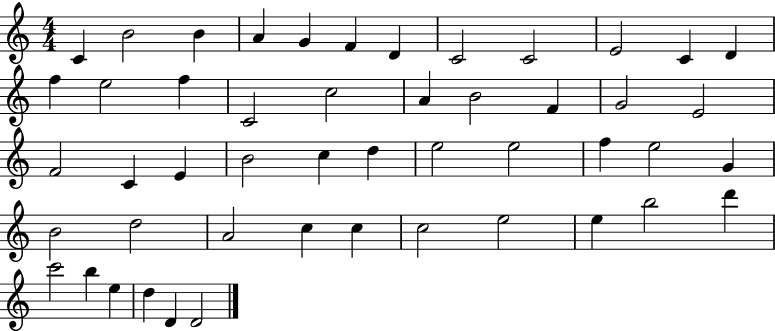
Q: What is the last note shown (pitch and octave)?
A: D4